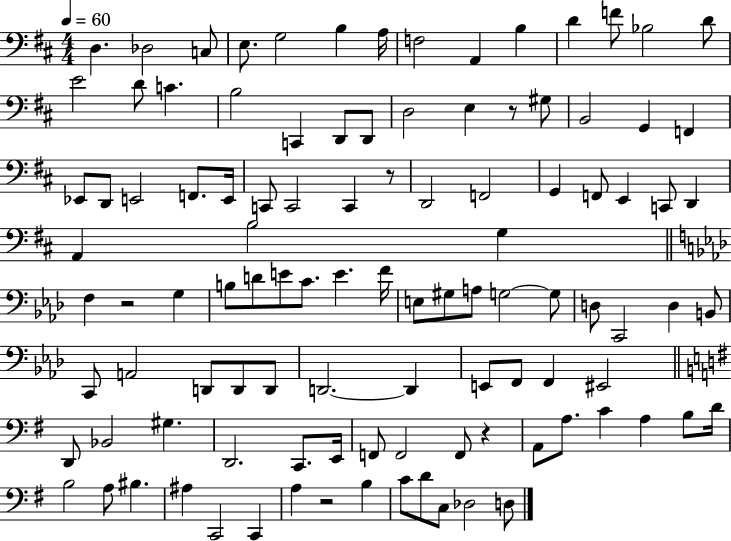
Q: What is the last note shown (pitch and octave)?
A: D3